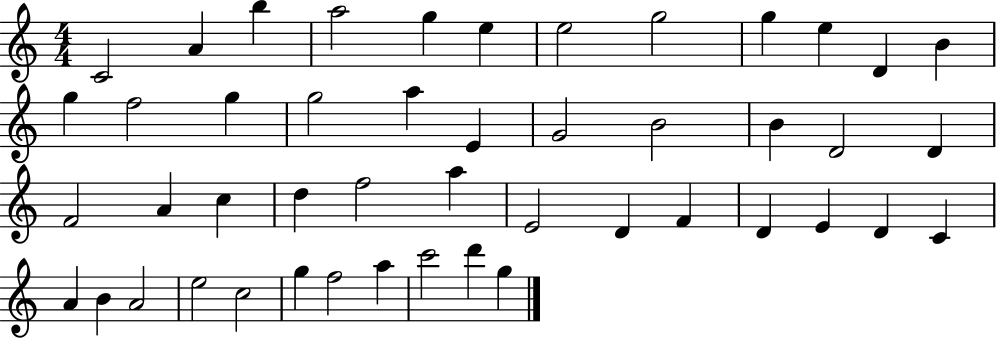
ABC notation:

X:1
T:
M:4/4
L:1/8
K:C
C4 A2 b2 | a4 g2 e2 | e4 g4 | g2 e2 D2 B2 |
g2 f4 g2 | g4 a2 E2 | G4 B4 | B2 D4 D2 |
F4 A2 c2 | d2 f4 a2 | E4 D2 F2 | D2 E2 D2 C2 |
A2 B2 A4 | e4 c4 | g2 f4 a2 | c'4 d'2 g2 |]